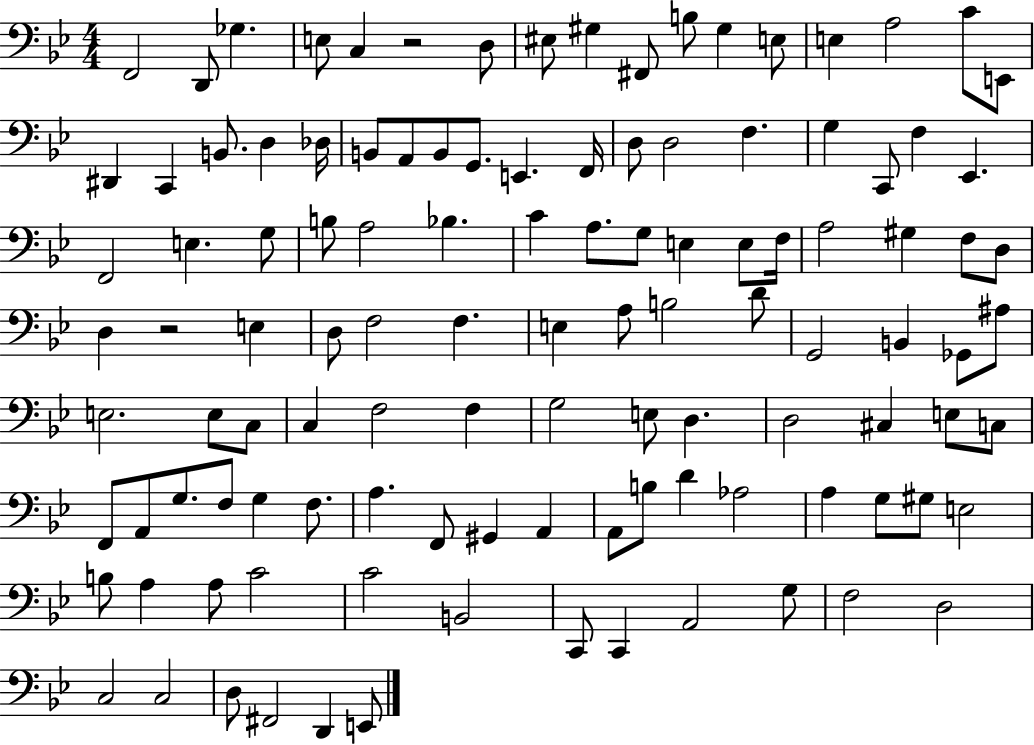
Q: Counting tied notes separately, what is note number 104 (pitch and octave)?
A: G3